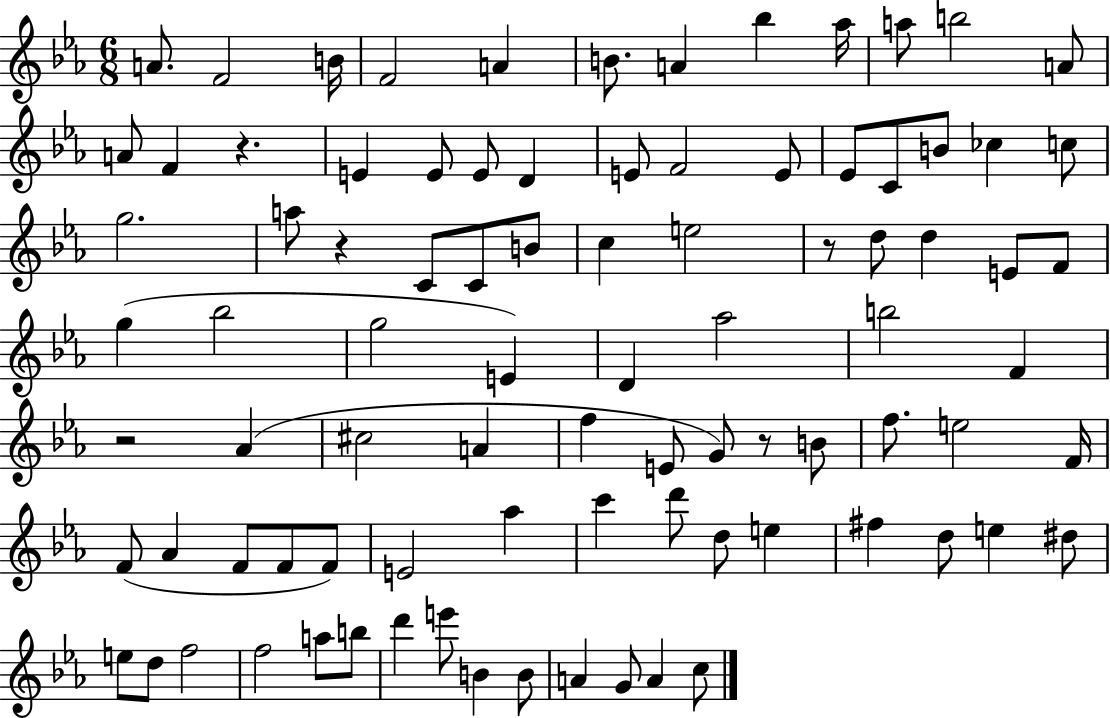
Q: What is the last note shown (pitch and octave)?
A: C5